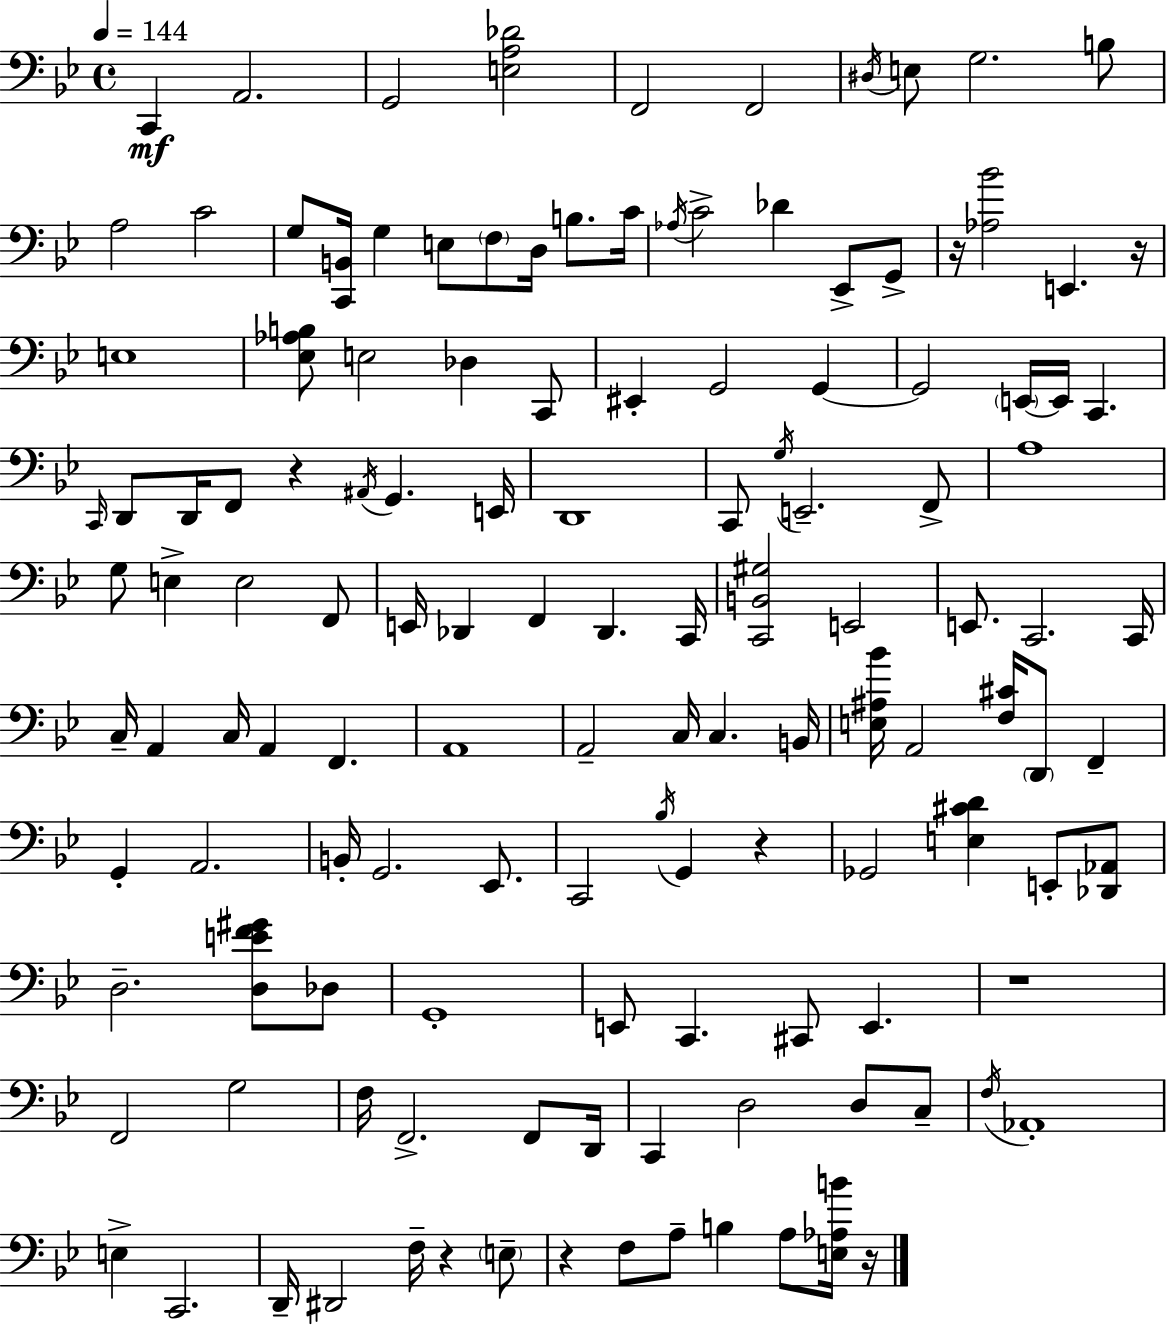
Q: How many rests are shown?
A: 8